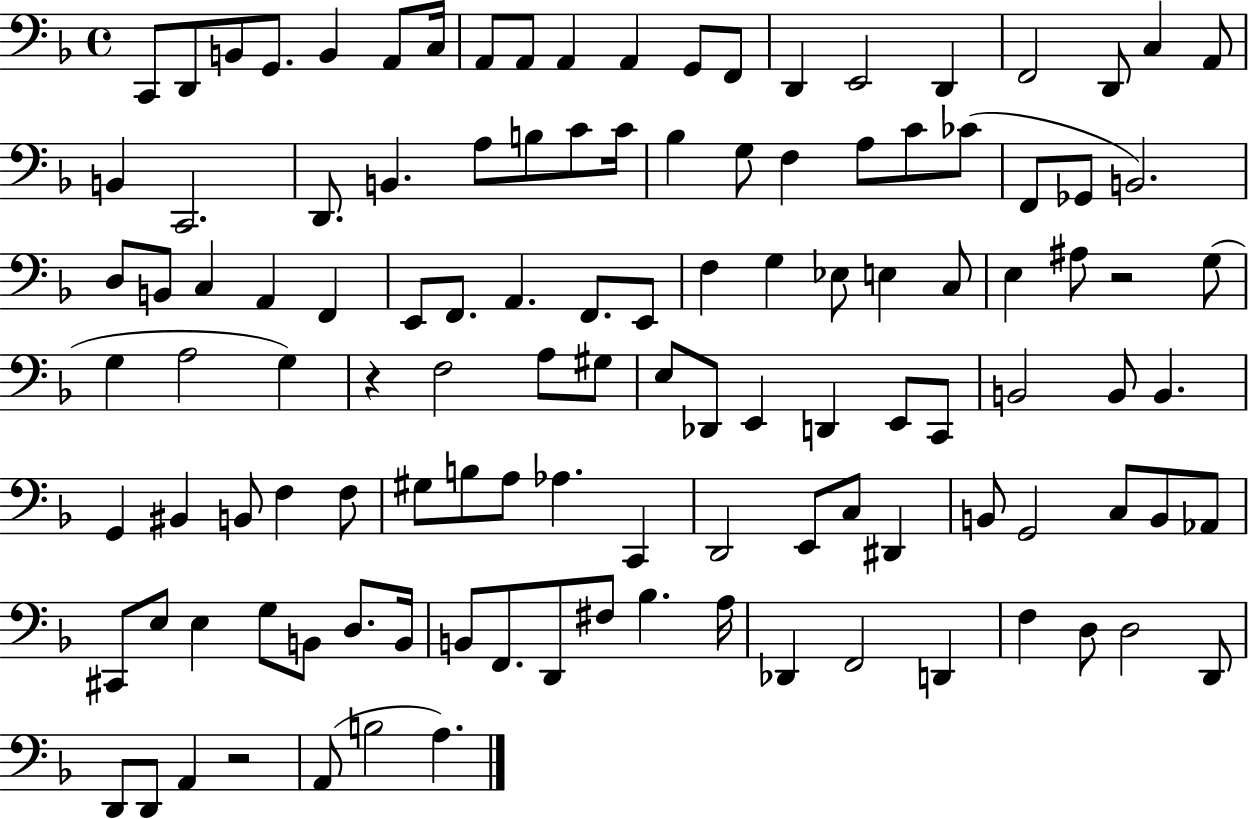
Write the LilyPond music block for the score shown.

{
  \clef bass
  \time 4/4
  \defaultTimeSignature
  \key f \major
  c,8 d,8 b,8 g,8. b,4 a,8 c16 | a,8 a,8 a,4 a,4 g,8 f,8 | d,4 e,2 d,4 | f,2 d,8 c4 a,8 | \break b,4 c,2. | d,8. b,4. a8 b8 c'8 c'16 | bes4 g8 f4 a8 c'8 ces'8( | f,8 ges,8 b,2.) | \break d8 b,8 c4 a,4 f,4 | e,8 f,8. a,4. f,8. e,8 | f4 g4 ees8 e4 c8 | e4 ais8 r2 g8( | \break g4 a2 g4) | r4 f2 a8 gis8 | e8 des,8 e,4 d,4 e,8 c,8 | b,2 b,8 b,4. | \break g,4 bis,4 b,8 f4 f8 | gis8 b8 a8 aes4. c,4 | d,2 e,8 c8 dis,4 | b,8 g,2 c8 b,8 aes,8 | \break cis,8 e8 e4 g8 b,8 d8. b,16 | b,8 f,8. d,8 fis8 bes4. a16 | des,4 f,2 d,4 | f4 d8 d2 d,8 | \break d,8 d,8 a,4 r2 | a,8( b2 a4.) | \bar "|."
}